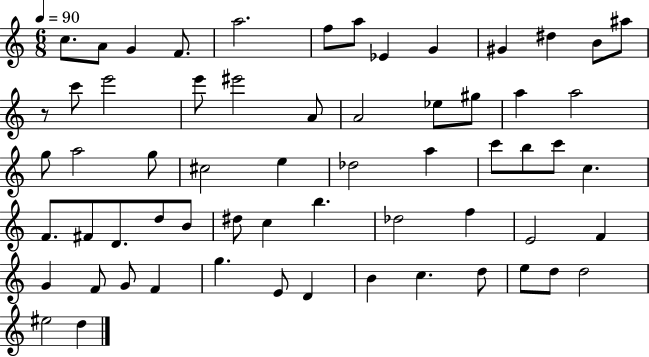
C5/e. A4/e G4/q F4/e. A5/h. F5/e A5/e Eb4/q G4/q G#4/q D#5/q B4/e A#5/e R/e C6/e E6/h E6/e E#6/h A4/e A4/h Eb5/e G#5/e A5/q A5/h G5/e A5/h G5/e C#5/h E5/q Db5/h A5/q C6/e B5/e C6/e C5/q. F4/e. F#4/e D4/e. D5/e B4/e D#5/e C5/q B5/q. Db5/h F5/q E4/h F4/q G4/q F4/e G4/e F4/q G5/q. E4/e D4/q B4/q C5/q. D5/e E5/e D5/e D5/h E#5/h D5/q